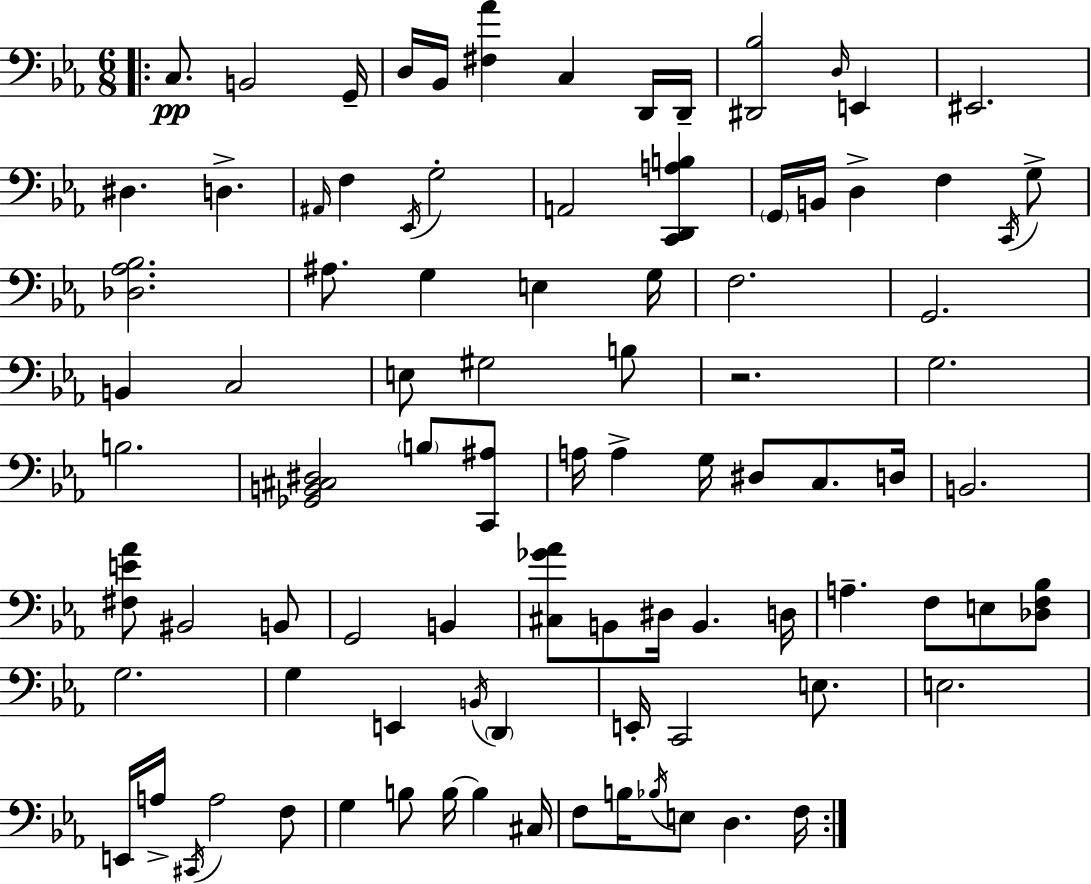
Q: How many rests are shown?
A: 1